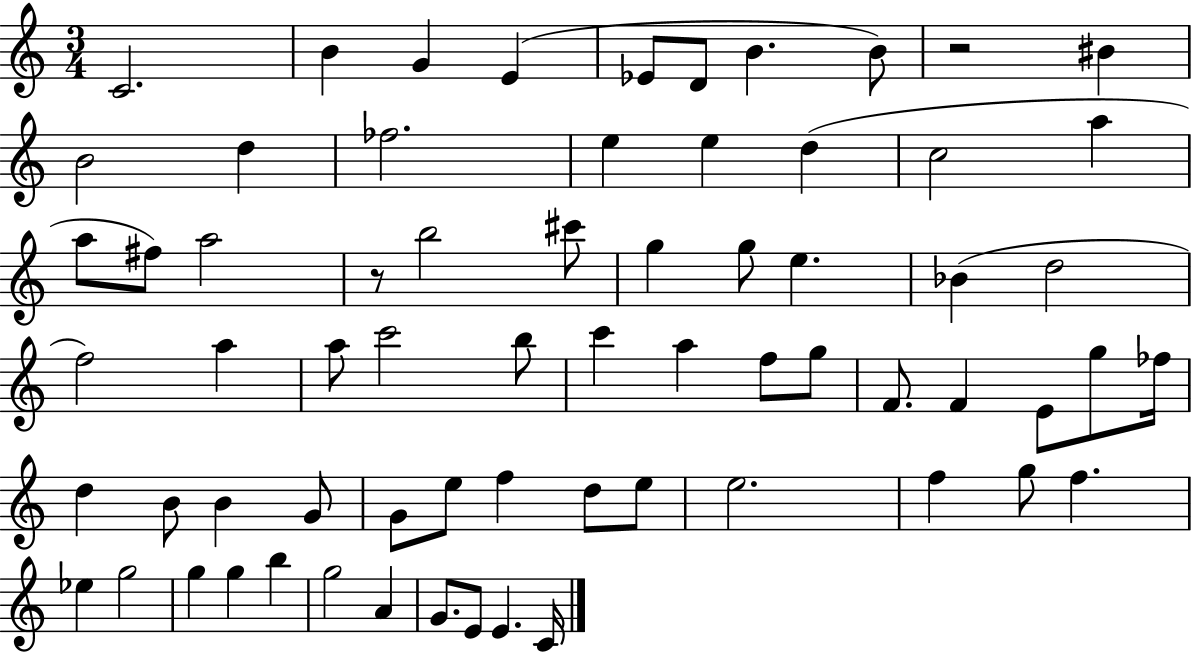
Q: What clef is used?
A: treble